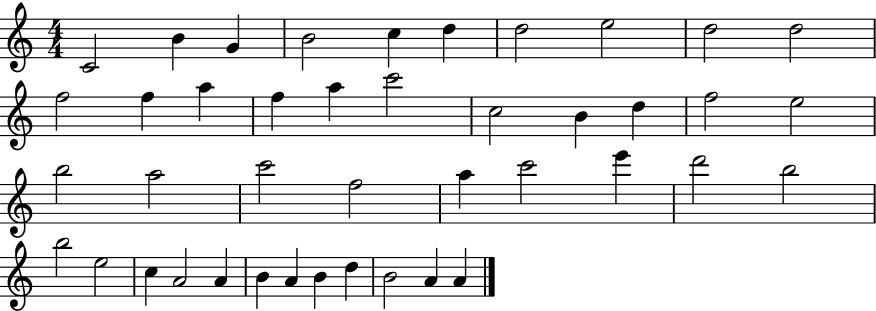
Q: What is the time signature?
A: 4/4